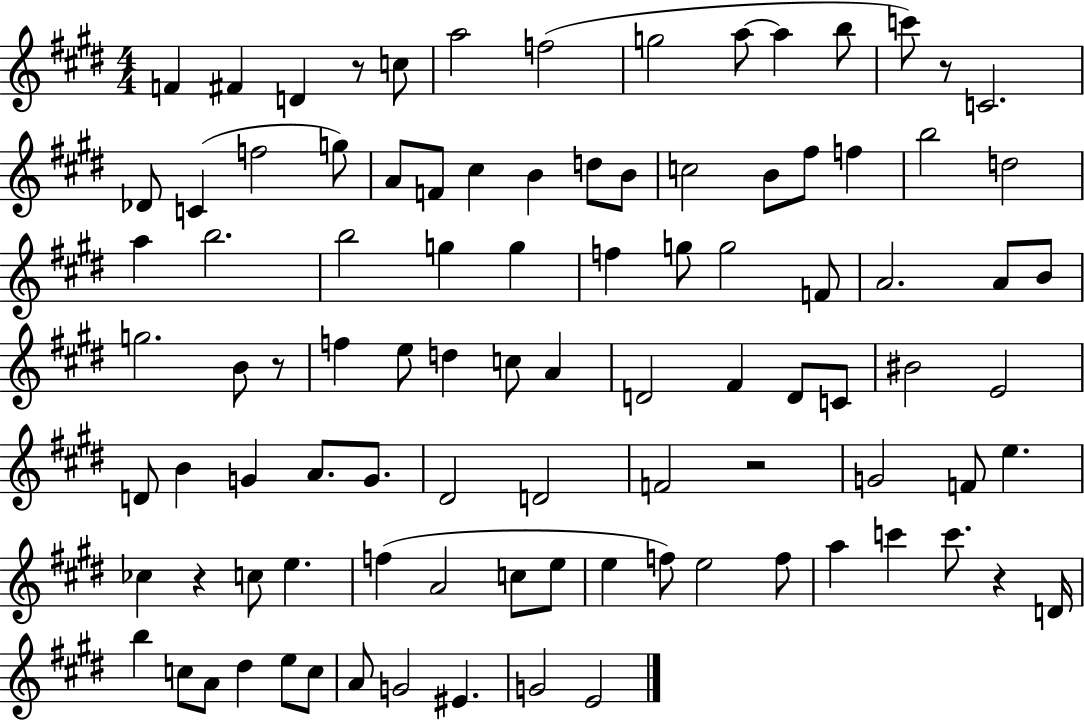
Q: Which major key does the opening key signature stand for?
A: E major